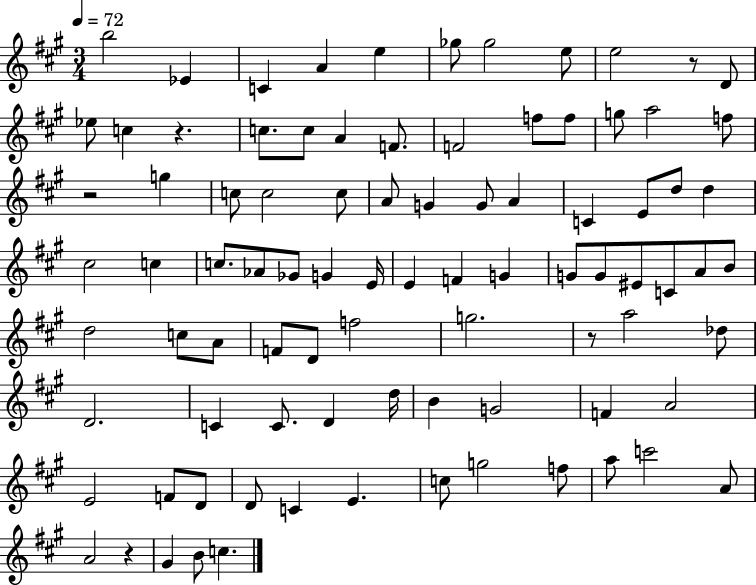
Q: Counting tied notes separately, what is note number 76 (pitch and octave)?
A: G5